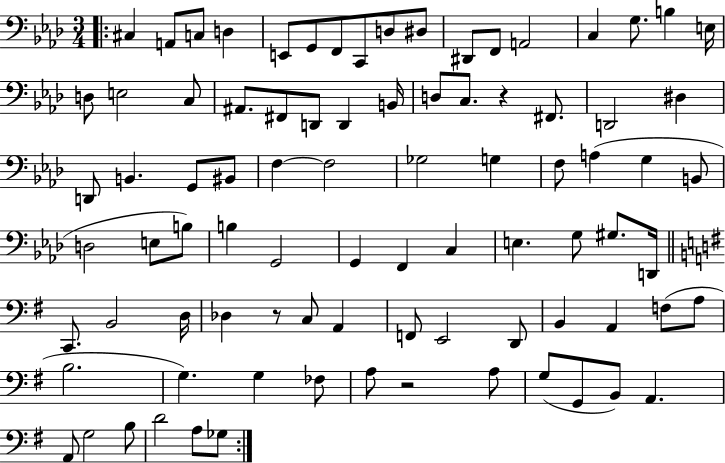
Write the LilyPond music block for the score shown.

{
  \clef bass
  \numericTimeSignature
  \time 3/4
  \key aes \major
  \repeat volta 2 { \bar ".|:" cis4 a,8 c8 d4 | e,8 g,8 f,8 c,8 d8 dis8 | dis,8 f,8 a,2 | c4 g8. b4 e16 | \break d8 e2 c8 | ais,8. fis,8 d,8 d,4 b,16 | d8 c8. r4 fis,8. | d,2 dis4 | \break d,8 b,4. g,8 bis,8 | f4~ f2 | ges2 g4 | f8 a4( g4 b,8 | \break d2 e8 b8) | b4 g,2 | g,4 f,4 c4 | e4. g8 gis8. d,16 | \break \bar "||" \break \key g \major c,8. b,2 d16 | des4 r8 c8 a,4 | f,8 e,2 d,8 | b,4 a,4 f8( a8 | \break b2. | g4.) g4 fes8 | a8 r2 a8 | g8( g,8 b,8) a,4. | \break a,8 g2 b8 | d'2 a8 ges8 | }
}